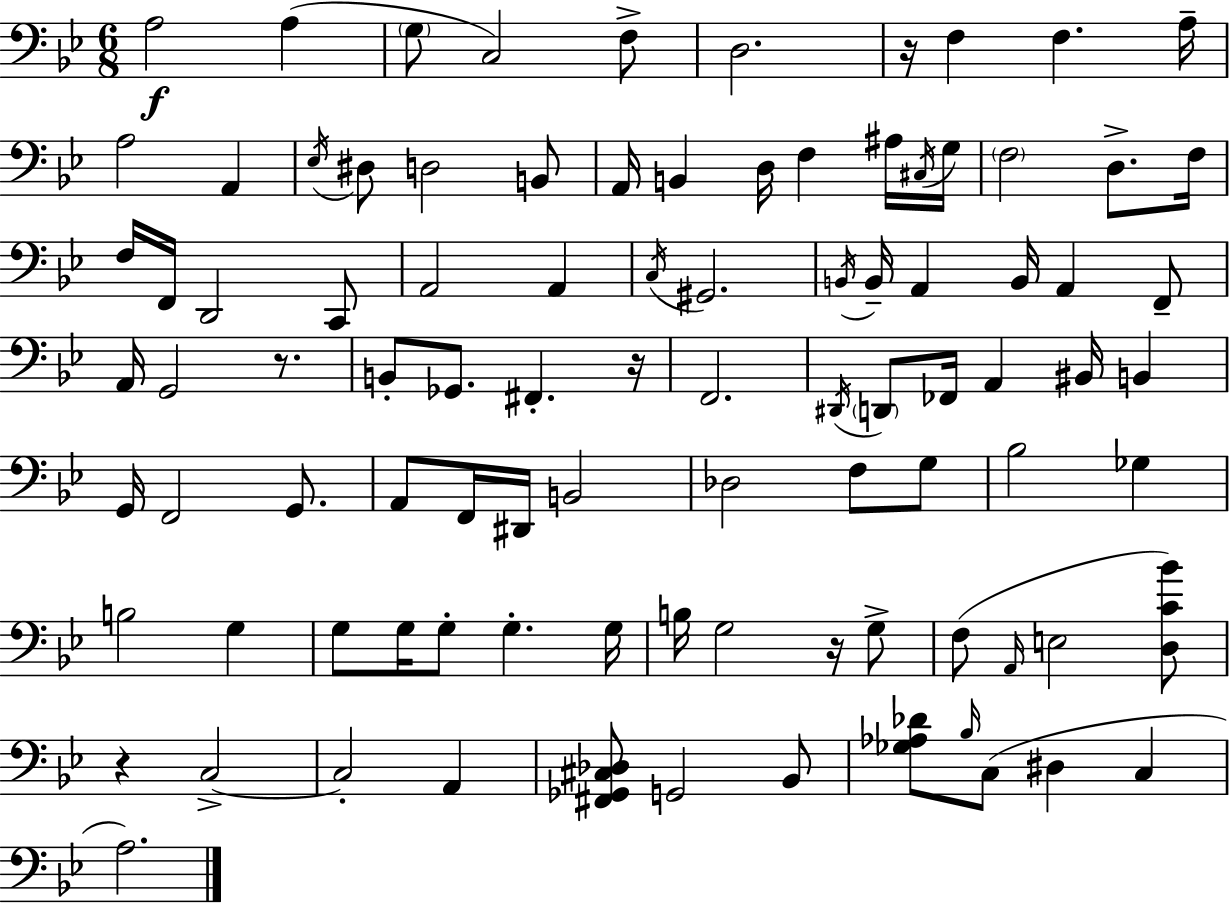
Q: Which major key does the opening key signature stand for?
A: Bb major